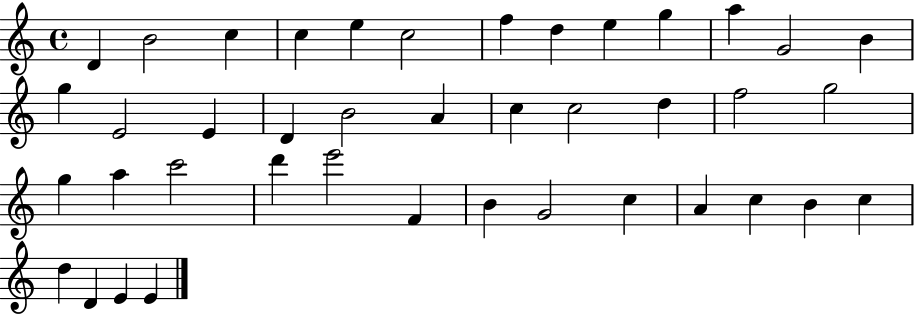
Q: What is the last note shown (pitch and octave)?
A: E4